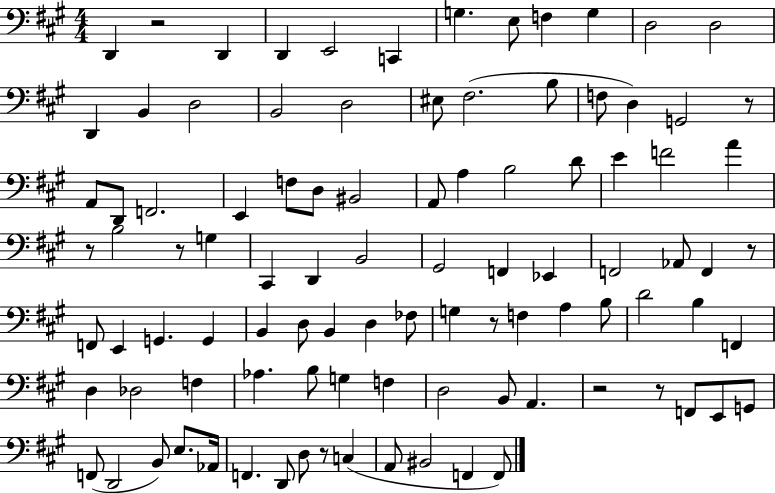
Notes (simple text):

D2/q R/h D2/q D2/q E2/h C2/q G3/q. E3/e F3/q G3/q D3/h D3/h D2/q B2/q D3/h B2/h D3/h E#3/e F#3/h. B3/e F3/e D3/q G2/h R/e A2/e D2/e F2/h. E2/q F3/e D3/e B#2/h A2/e A3/q B3/h D4/e E4/q F4/h A4/q R/e B3/h R/e G3/q C#2/q D2/q B2/h G#2/h F2/q Eb2/q F2/h Ab2/e F2/q R/e F2/e E2/q G2/q. G2/q B2/q D3/e B2/q D3/q Fb3/e G3/q R/e F3/q A3/q B3/e D4/h B3/q F2/q D3/q Db3/h F3/q Ab3/q. B3/e G3/q F3/q D3/h B2/e A2/q. R/h R/e F2/e E2/e G2/e F2/e D2/h B2/e E3/e. Ab2/s F2/q. D2/e D3/e R/e C3/q A2/e B#2/h F2/q F2/e